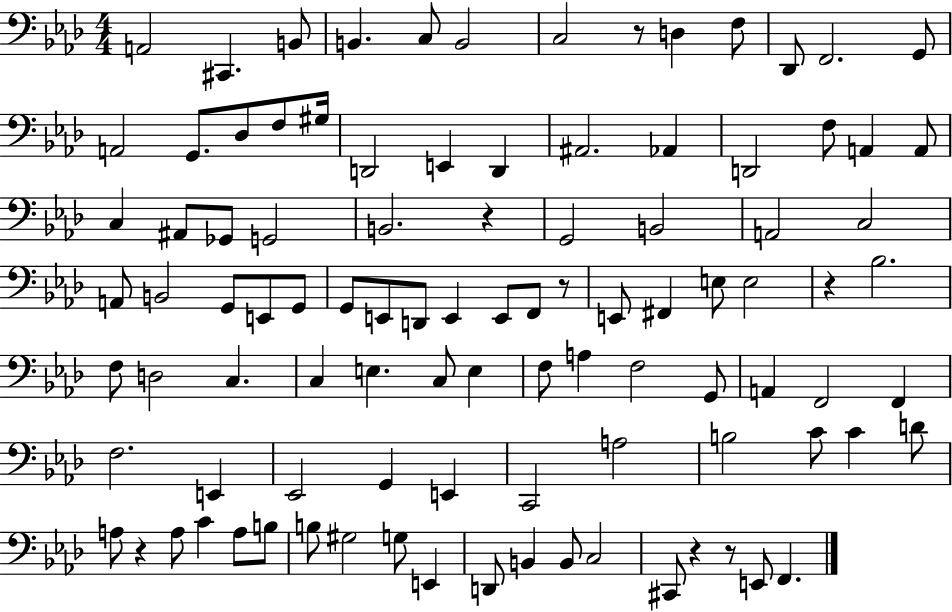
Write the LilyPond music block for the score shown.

{
  \clef bass
  \numericTimeSignature
  \time 4/4
  \key aes \major
  a,2 cis,4. b,8 | b,4. c8 b,2 | c2 r8 d4 f8 | des,8 f,2. g,8 | \break a,2 g,8. des8 f8 gis16 | d,2 e,4 d,4 | ais,2. aes,4 | d,2 f8 a,4 a,8 | \break c4 ais,8 ges,8 g,2 | b,2. r4 | g,2 b,2 | a,2 c2 | \break a,8 b,2 g,8 e,8 g,8 | g,8 e,8 d,8 e,4 e,8 f,8 r8 | e,8 fis,4 e8 e2 | r4 bes2. | \break f8 d2 c4. | c4 e4. c8 e4 | f8 a4 f2 g,8 | a,4 f,2 f,4 | \break f2. e,4 | ees,2 g,4 e,4 | c,2 a2 | b2 c'8 c'4 d'8 | \break a8 r4 a8 c'4 a8 b8 | b8 gis2 g8 e,4 | d,8 b,4 b,8 c2 | cis,8 r4 r8 e,8 f,4. | \break \bar "|."
}